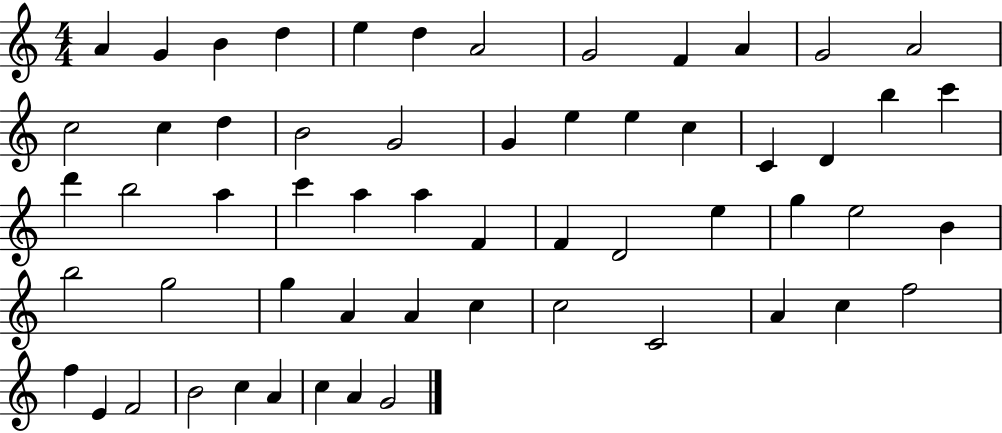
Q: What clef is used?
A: treble